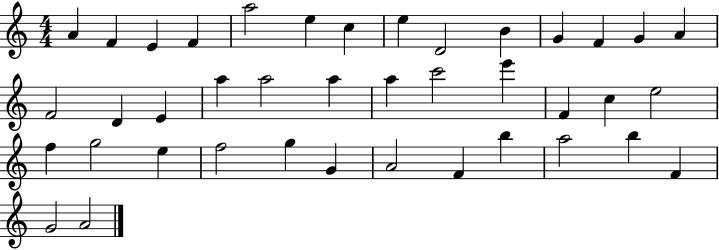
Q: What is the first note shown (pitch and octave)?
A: A4